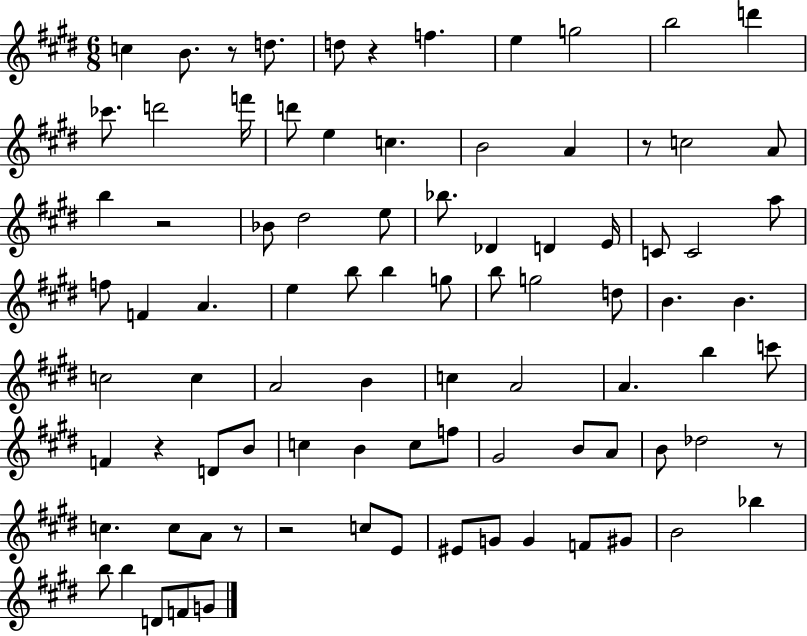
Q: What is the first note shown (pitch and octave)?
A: C5